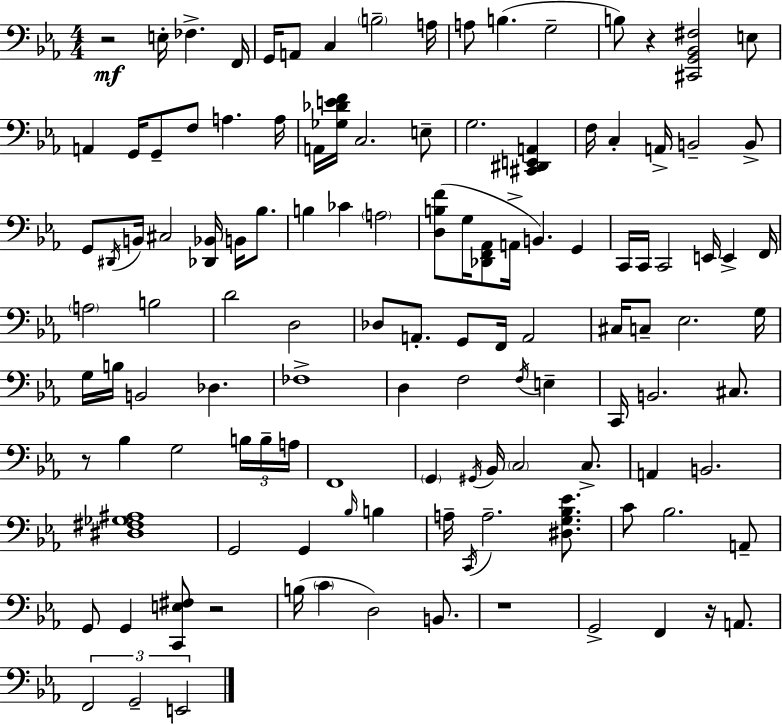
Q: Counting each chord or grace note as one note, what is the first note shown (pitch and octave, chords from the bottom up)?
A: E3